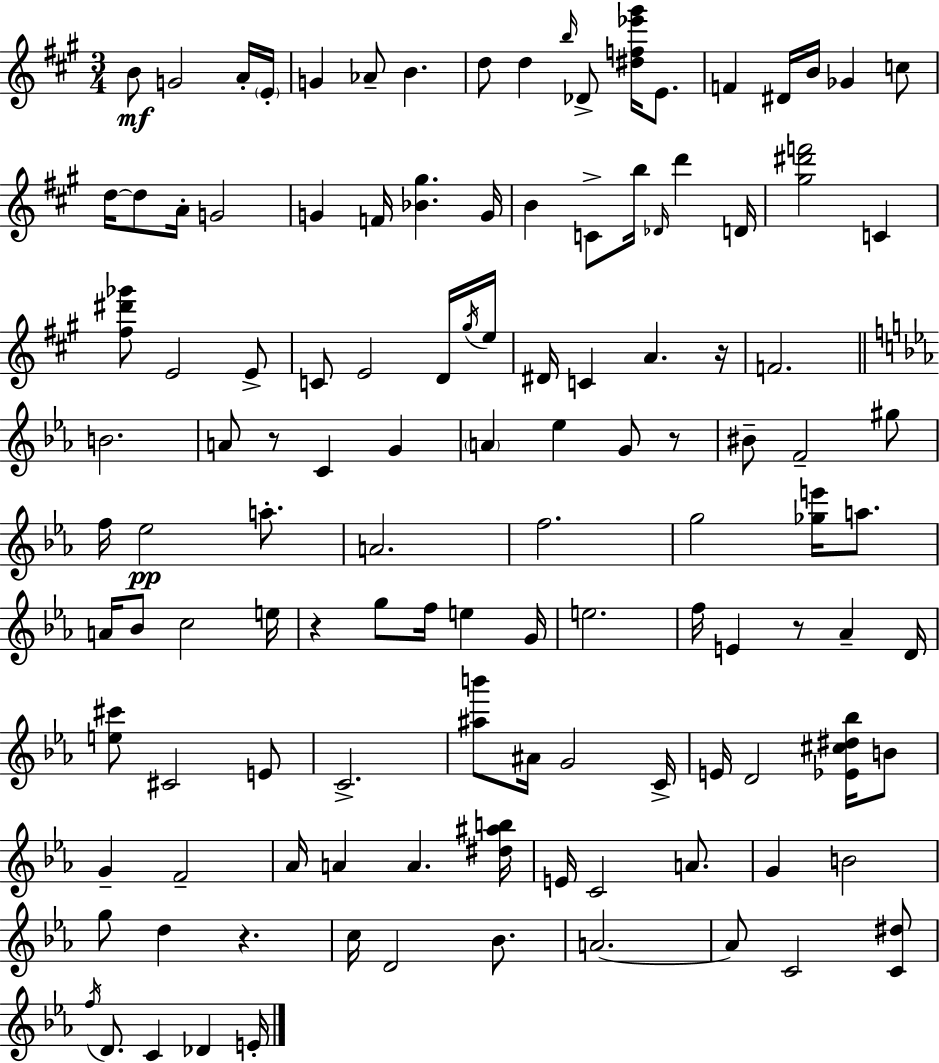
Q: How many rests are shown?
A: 6